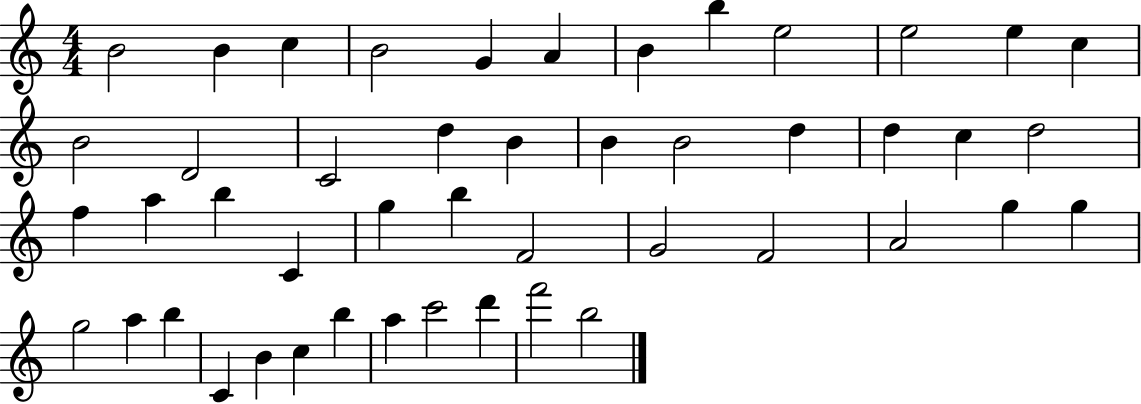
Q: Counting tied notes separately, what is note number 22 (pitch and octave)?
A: C5